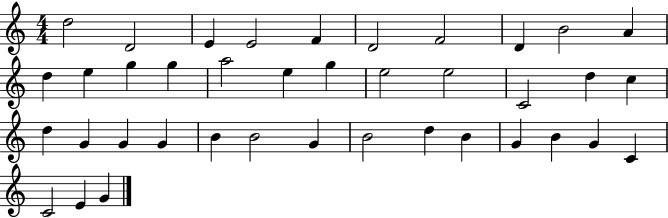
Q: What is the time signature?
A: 4/4